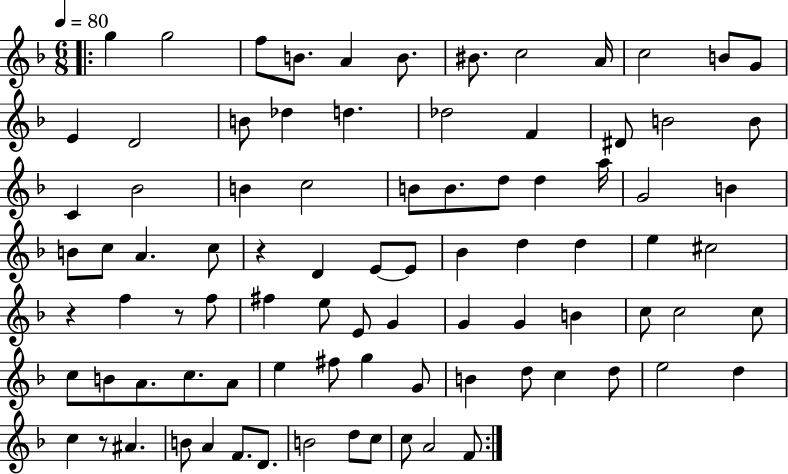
{
  \clef treble
  \numericTimeSignature
  \time 6/8
  \key f \major
  \tempo 4 = 80
  \repeat volta 2 { \bar ".|:" g''4 g''2 | f''8 b'8. a'4 b'8. | bis'8. c''2 a'16 | c''2 b'8 g'8 | \break e'4 d'2 | b'8 des''4 d''4. | des''2 f'4 | dis'8 b'2 b'8 | \break c'4 bes'2 | b'4 c''2 | b'8 b'8. d''8 d''4 a''16 | g'2 b'4 | \break b'8 c''8 a'4. c''8 | r4 d'4 e'8~ e'8 | bes'4 d''4 d''4 | e''4 cis''2 | \break r4 f''4 r8 f''8 | fis''4 e''8 e'8 g'4 | g'4 g'4 b'4 | c''8 c''2 c''8 | \break c''8 b'8 a'8. c''8. a'8 | e''4 fis''8 g''4 g'8 | b'4 d''8 c''4 d''8 | e''2 d''4 | \break c''4 r8 ais'4. | b'8 a'4 f'8. d'8. | b'2 d''8 c''8 | c''8 a'2 f'8 | \break }
}